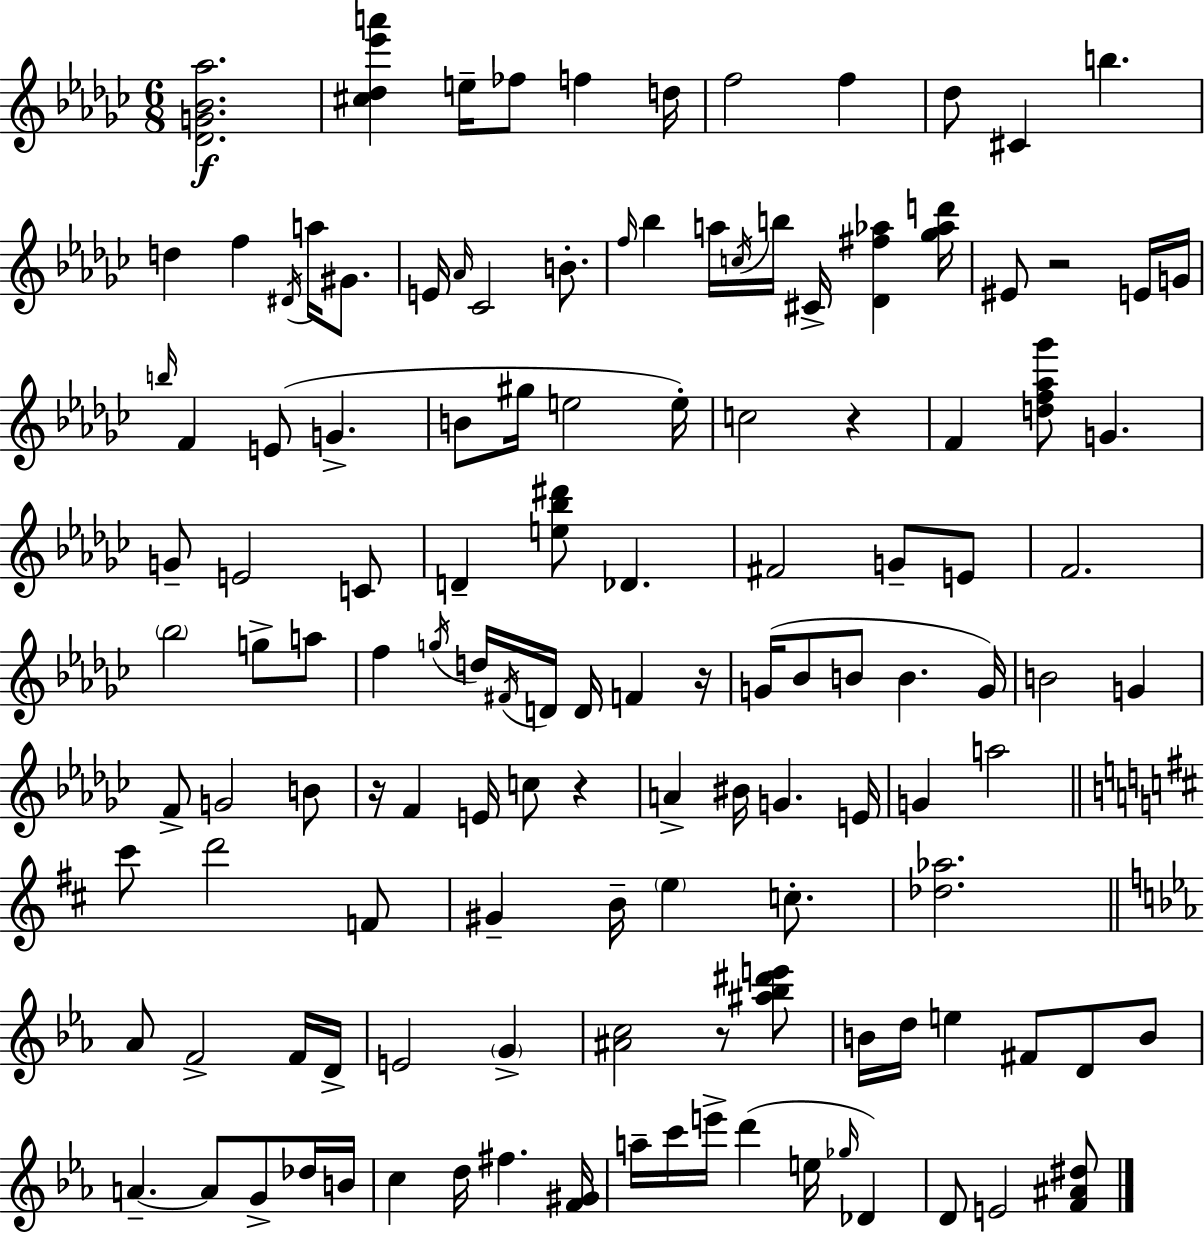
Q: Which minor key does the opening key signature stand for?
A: Eb minor